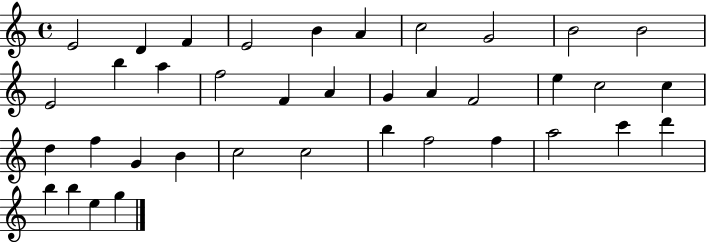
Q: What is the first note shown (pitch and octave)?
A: E4